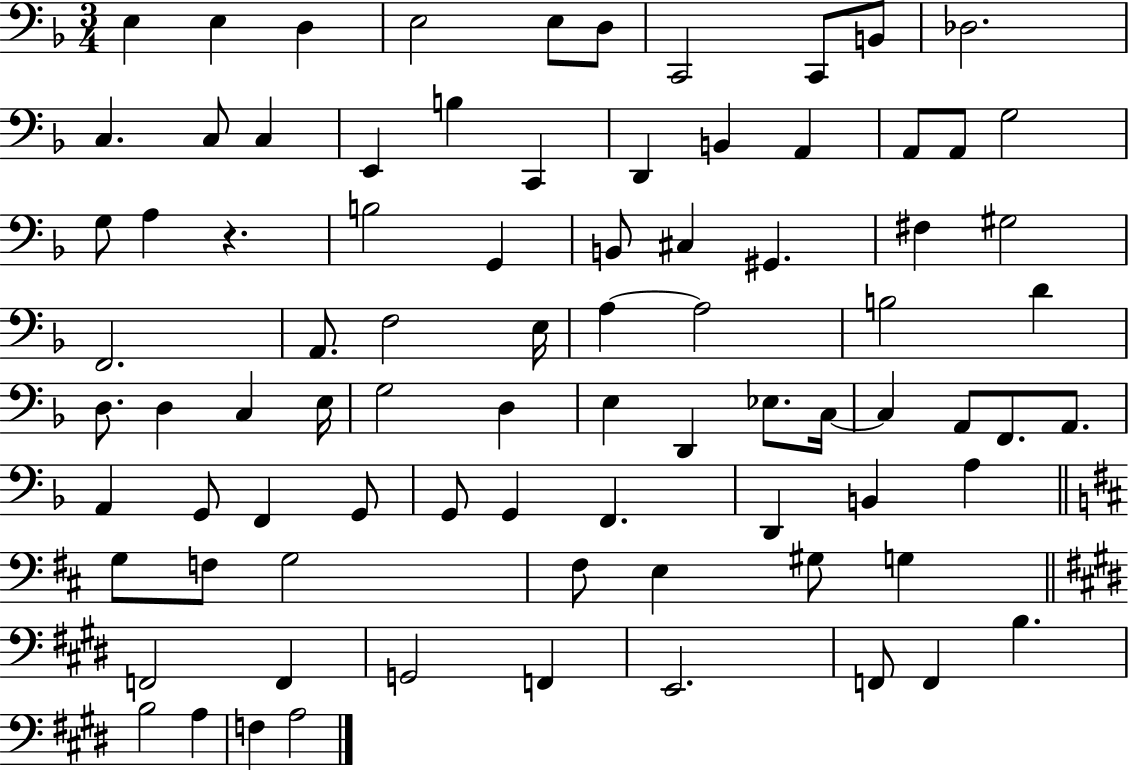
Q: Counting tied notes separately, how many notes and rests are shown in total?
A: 83